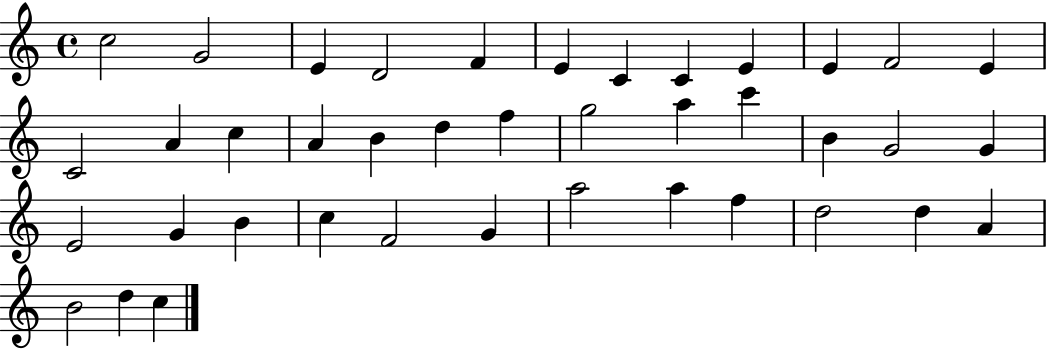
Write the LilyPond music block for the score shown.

{
  \clef treble
  \time 4/4
  \defaultTimeSignature
  \key c \major
  c''2 g'2 | e'4 d'2 f'4 | e'4 c'4 c'4 e'4 | e'4 f'2 e'4 | \break c'2 a'4 c''4 | a'4 b'4 d''4 f''4 | g''2 a''4 c'''4 | b'4 g'2 g'4 | \break e'2 g'4 b'4 | c''4 f'2 g'4 | a''2 a''4 f''4 | d''2 d''4 a'4 | \break b'2 d''4 c''4 | \bar "|."
}